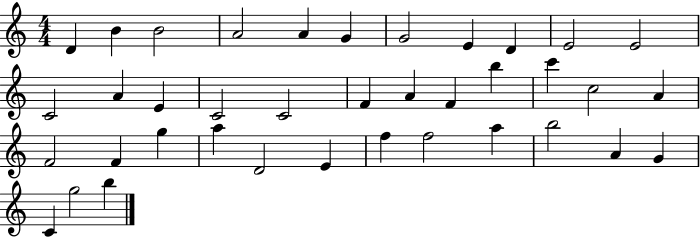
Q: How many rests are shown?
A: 0